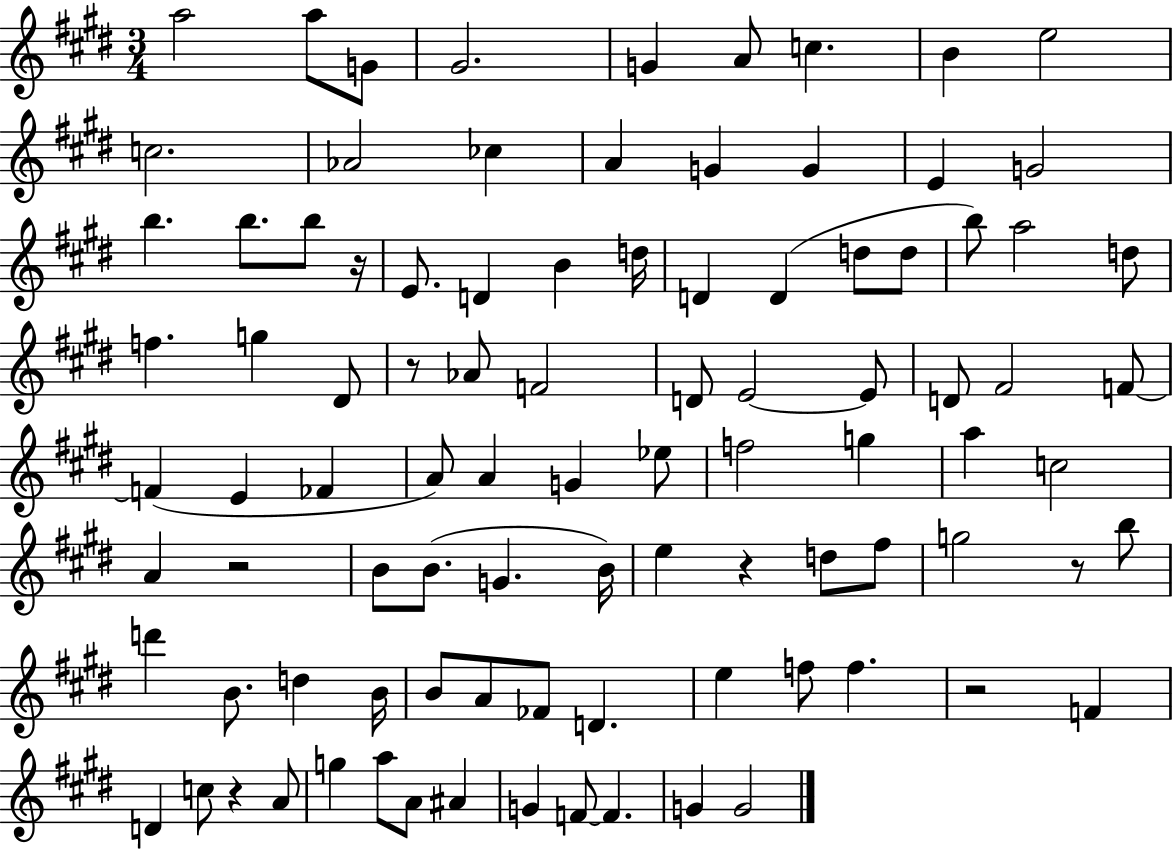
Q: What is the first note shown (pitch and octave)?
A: A5